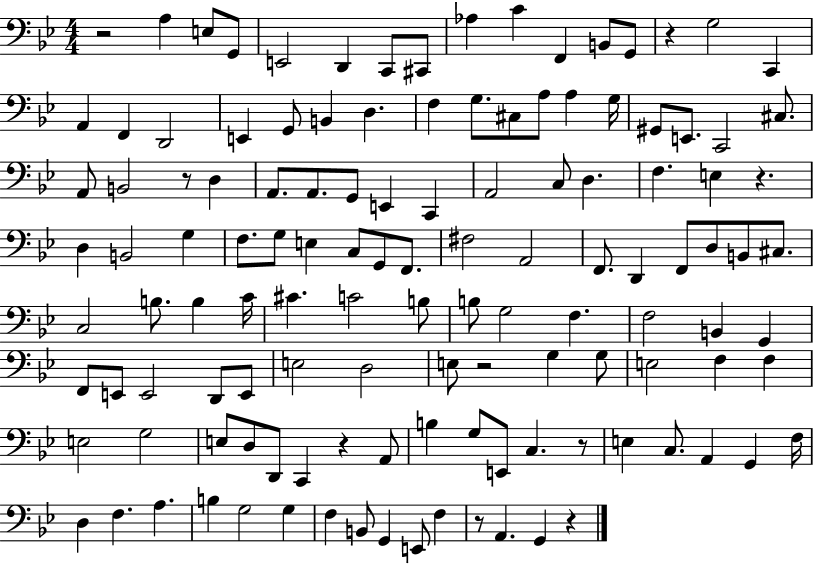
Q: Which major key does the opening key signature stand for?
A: Bb major